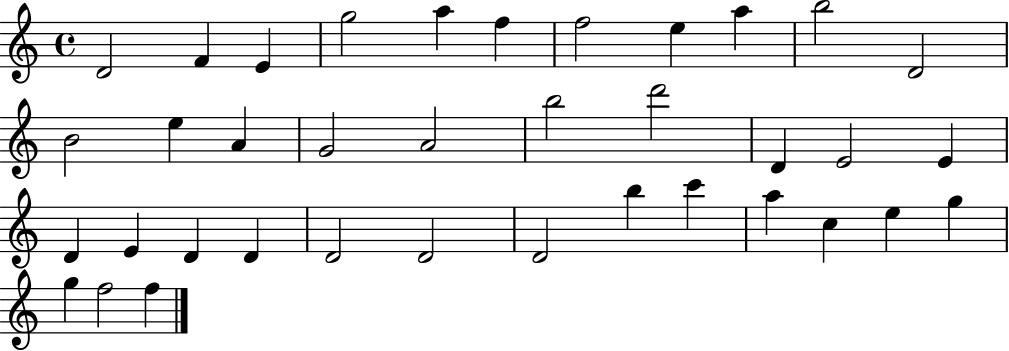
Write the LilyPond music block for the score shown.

{
  \clef treble
  \time 4/4
  \defaultTimeSignature
  \key c \major
  d'2 f'4 e'4 | g''2 a''4 f''4 | f''2 e''4 a''4 | b''2 d'2 | \break b'2 e''4 a'4 | g'2 a'2 | b''2 d'''2 | d'4 e'2 e'4 | \break d'4 e'4 d'4 d'4 | d'2 d'2 | d'2 b''4 c'''4 | a''4 c''4 e''4 g''4 | \break g''4 f''2 f''4 | \bar "|."
}